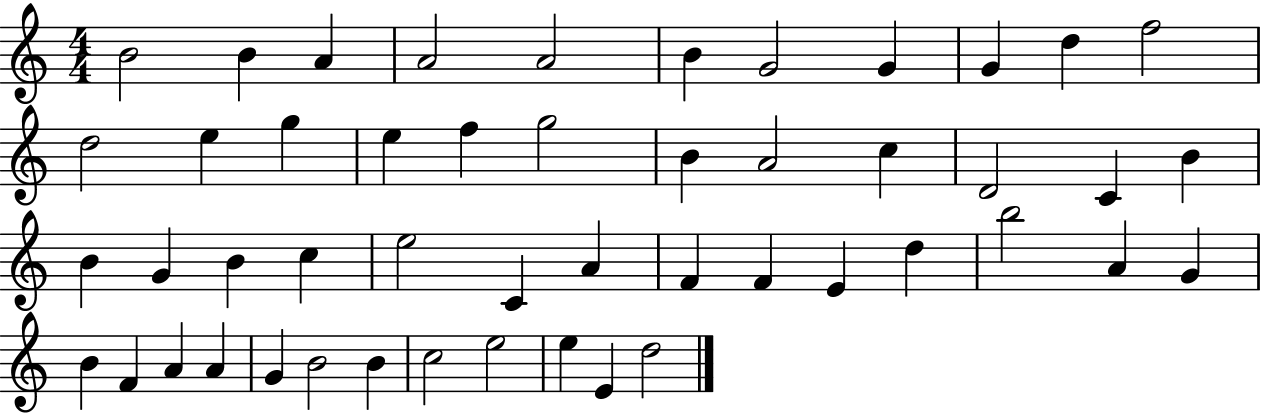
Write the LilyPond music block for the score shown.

{
  \clef treble
  \numericTimeSignature
  \time 4/4
  \key c \major
  b'2 b'4 a'4 | a'2 a'2 | b'4 g'2 g'4 | g'4 d''4 f''2 | \break d''2 e''4 g''4 | e''4 f''4 g''2 | b'4 a'2 c''4 | d'2 c'4 b'4 | \break b'4 g'4 b'4 c''4 | e''2 c'4 a'4 | f'4 f'4 e'4 d''4 | b''2 a'4 g'4 | \break b'4 f'4 a'4 a'4 | g'4 b'2 b'4 | c''2 e''2 | e''4 e'4 d''2 | \break \bar "|."
}